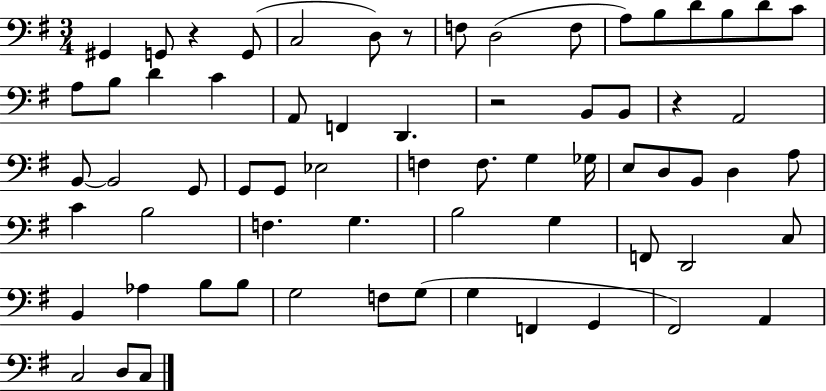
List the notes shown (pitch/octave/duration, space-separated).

G#2/q G2/e R/q G2/e C3/h D3/e R/e F3/e D3/h F3/e A3/e B3/e D4/e B3/e D4/e C4/e A3/e B3/e D4/q C4/q A2/e F2/q D2/q. R/h B2/e B2/e R/q A2/h B2/e B2/h G2/e G2/e G2/e Eb3/h F3/q F3/e. G3/q Gb3/s E3/e D3/e B2/e D3/q A3/e C4/q B3/h F3/q. G3/q. B3/h G3/q F2/e D2/h C3/e B2/q Ab3/q B3/e B3/e G3/h F3/e G3/e G3/q F2/q G2/q F#2/h A2/q C3/h D3/e C3/e